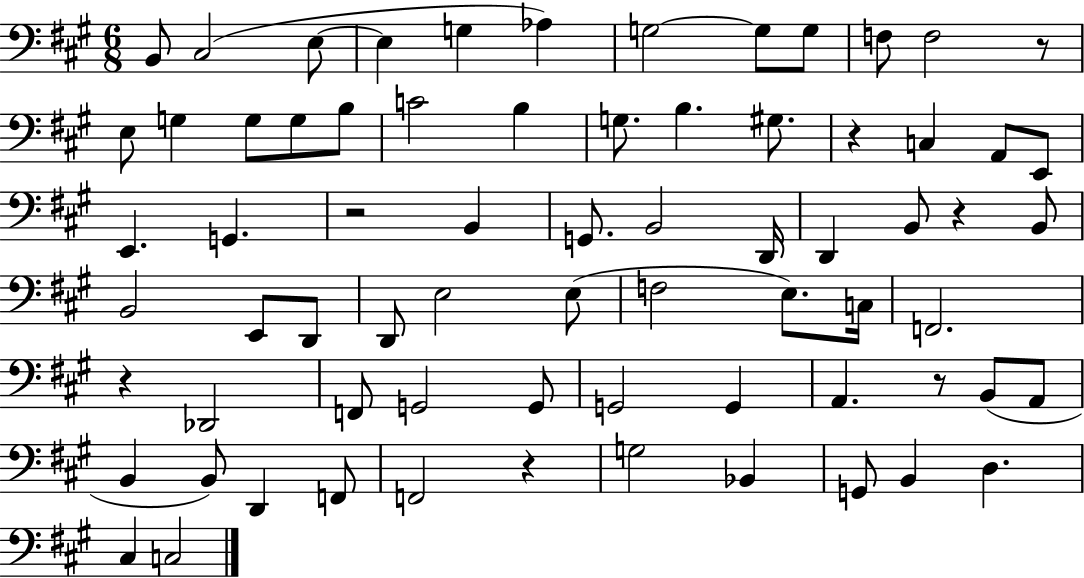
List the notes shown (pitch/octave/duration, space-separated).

B2/e C#3/h E3/e E3/q G3/q Ab3/q G3/h G3/e G3/e F3/e F3/h R/e E3/e G3/q G3/e G3/e B3/e C4/h B3/q G3/e. B3/q. G#3/e. R/q C3/q A2/e E2/e E2/q. G2/q. R/h B2/q G2/e. B2/h D2/s D2/q B2/e R/q B2/e B2/h E2/e D2/e D2/e E3/h E3/e F3/h E3/e. C3/s F2/h. R/q Db2/h F2/e G2/h G2/e G2/h G2/q A2/q. R/e B2/e A2/e B2/q B2/e D2/q F2/e F2/h R/q G3/h Bb2/q G2/e B2/q D3/q. C#3/q C3/h